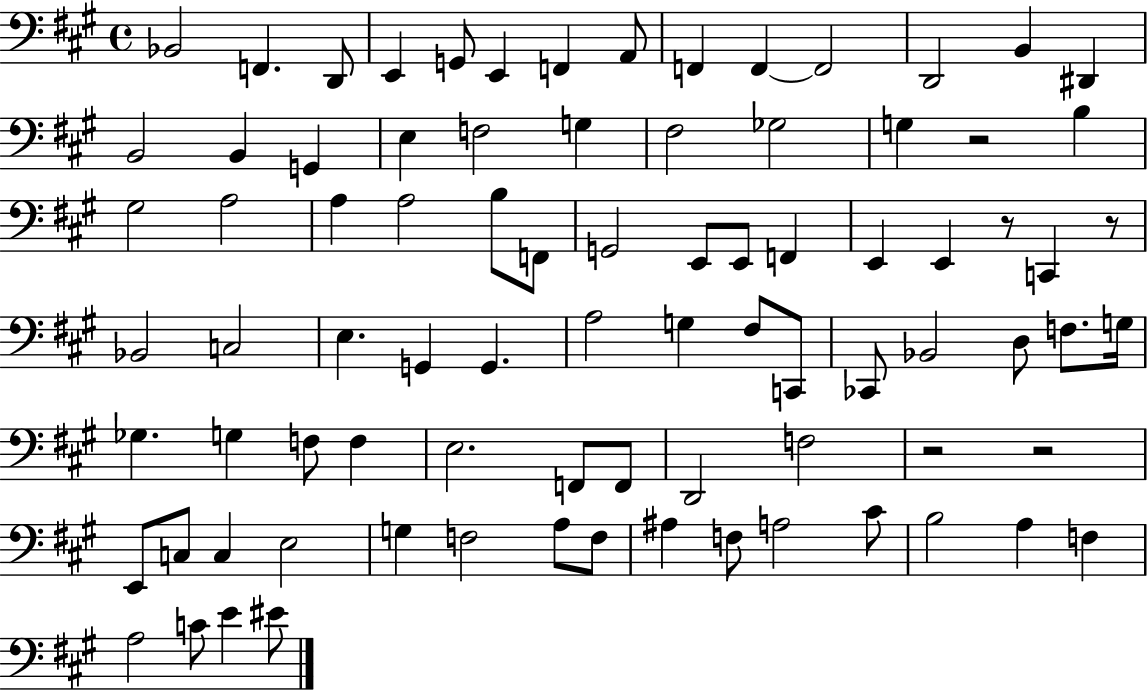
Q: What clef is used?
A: bass